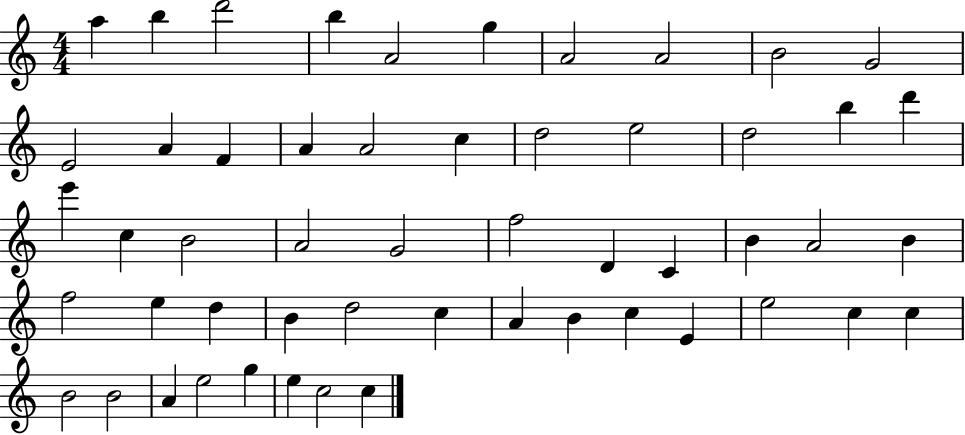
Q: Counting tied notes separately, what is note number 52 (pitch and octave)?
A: C5